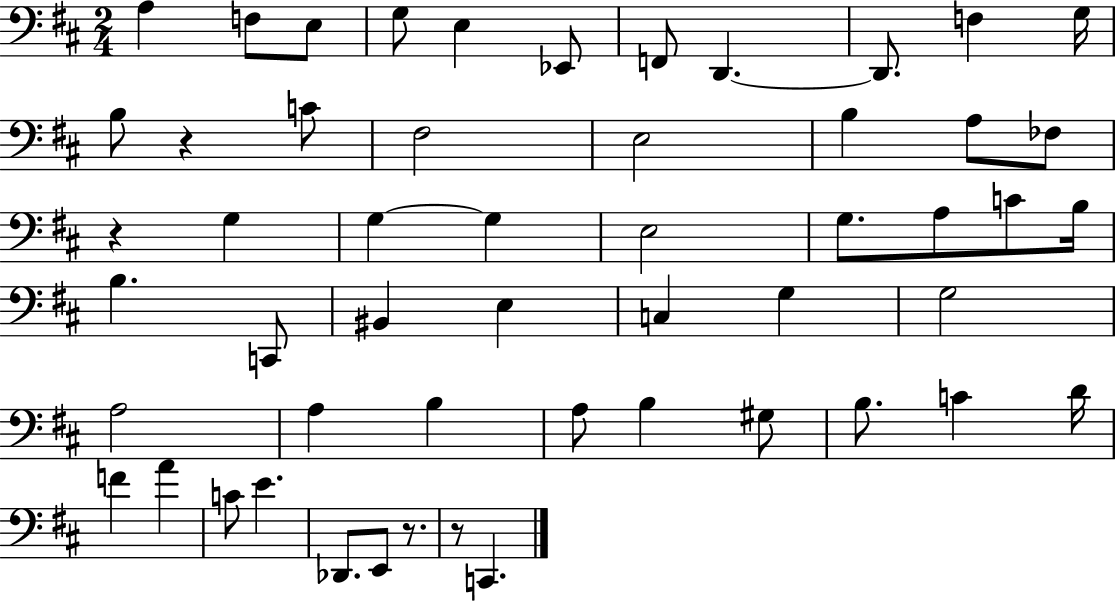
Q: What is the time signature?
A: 2/4